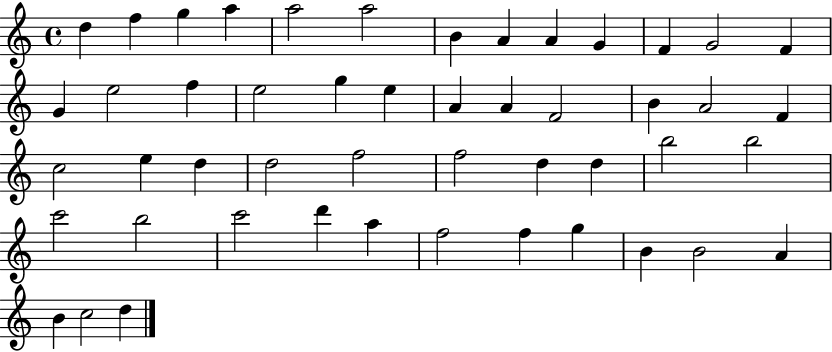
{
  \clef treble
  \time 4/4
  \defaultTimeSignature
  \key c \major
  d''4 f''4 g''4 a''4 | a''2 a''2 | b'4 a'4 a'4 g'4 | f'4 g'2 f'4 | \break g'4 e''2 f''4 | e''2 g''4 e''4 | a'4 a'4 f'2 | b'4 a'2 f'4 | \break c''2 e''4 d''4 | d''2 f''2 | f''2 d''4 d''4 | b''2 b''2 | \break c'''2 b''2 | c'''2 d'''4 a''4 | f''2 f''4 g''4 | b'4 b'2 a'4 | \break b'4 c''2 d''4 | \bar "|."
}